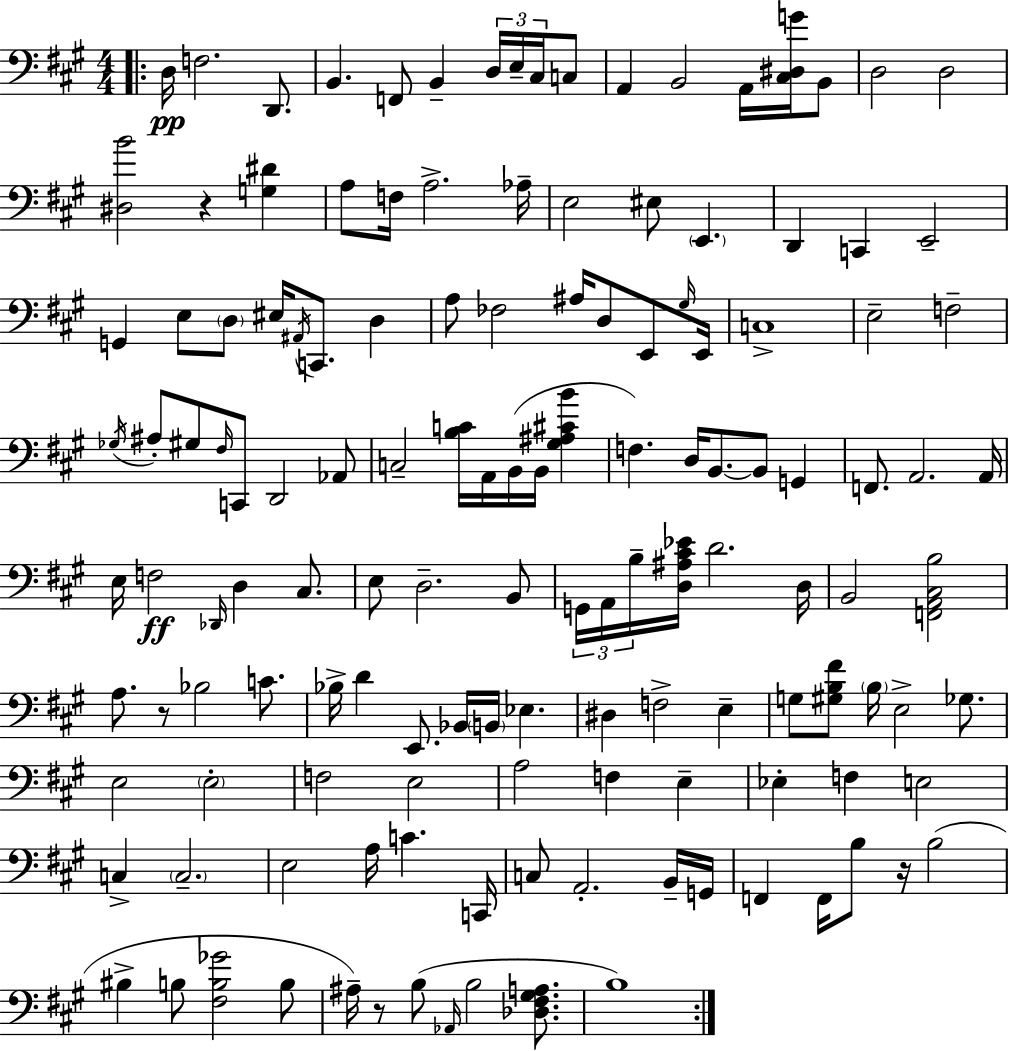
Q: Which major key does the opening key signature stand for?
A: A major